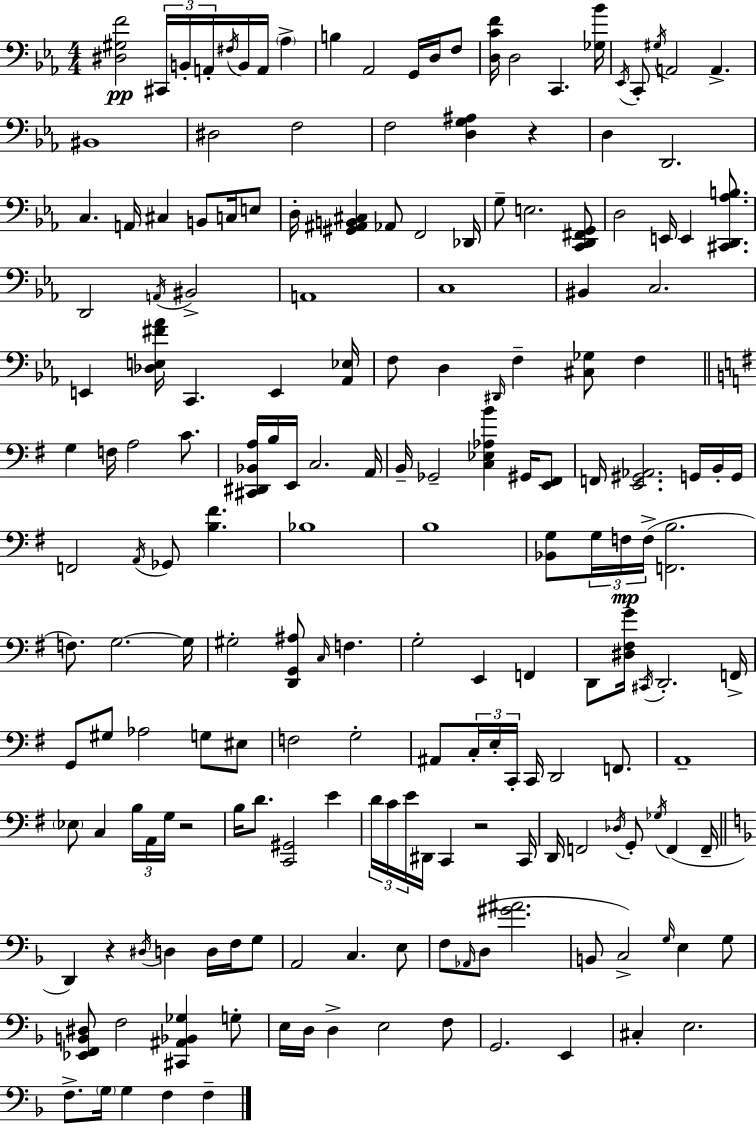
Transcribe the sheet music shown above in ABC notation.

X:1
T:
M:4/4
L:1/8
K:Cm clef=bass
!pp![^D,^G,F]4 (3^C,,/2 .=B,,/2 .=A,,/2 {/^F,/2} =B,,/2 =A,,/2 !accent!_A,2 | =B,2 A,,4 G,,/2 D,/2 F, | [D,CF]/2 D,4 C,,3 [_G,B]/2 | {/E,,/2} .C,, {/^G,/2} =A,,4 !accent!=A,,3 |
^B,,8 | ^D,4 F,4 | F,4 [D,G,^A,]2 z2 | D,2 D,,6 |
C,3 =A,,/2 ^C,2 =B,, =C,/2 =E, | .D,/2 [^G,,^A,,=B,,^C,]2 _A,, F,,4 _D,,/2 | !tenuto!G, =E,6 [C,,D,,^F,,G,,] | D,4 =E,,/2 =E,,2 [^C,,D,,A,=B,]3/2 |
D,,4 {/=A,,/2} !accent!^B,,4 | =A,,8 | C,8 | ^B,,2 C,6 |
=E,,2 [_D,=E,^FA]/2 C,,3 =E,,2 [A,,_E,]/2 | F, D,2 {^D,,/2} !tenuto!F,2 [^C,_G,] F,2 ||
K:Em clef=bass
G,2 =F,/2 A,4 C3/2 | [^C,,^D,,_B,,A,]/2 =B,/2 E,,/2 =C,6 A,,/2 | !tenuto!B,,/2 !tenuto!_G,,4 [C,_E,_A,B]2 ^G,,/2 [=E,,F,,] | =F,,/2 [E,,^G,,_A,,]6 =G,,/2 .B,,/2 =G,,/2 |
=F,,4 {/A,,/2} _G,, [B,^F]3 | _B,8 | B,8 | [_B,,G,] (3G,/2 !mp!=F,/2 (!accent!=F,/2 [=F,,=B,]6 |
=F,3/2) G,6- G,/2 | .^G,4 [D,,=G,,^A,] {C,/2} =F,3 | .G,4 E,,2 =F,,2 | D,, [^D,F,G]/2 {/^C,,/2} .=D,,6 !accent!=F,,/2 |
G,, ^G, _A,4 =G, ^E, | =F,4 .G,4 | ^A,, (3.C,/2 .E,/2 .C,,/2 C,,/2 D,,4 =F,,3/2 | !tenuto!A,,8 |
_E, C,2 (3B,/2 A,,/2 G,/2 z4 | B,/2 D3/2 [C,,^G,,]4 E2 | (3D/2 C/2 E/2 ^D,,/2 C,,2 z4 C,,/2 | D,,/2 =F,,4 {/_D,/2} .G,, {/_G,/2} (=F,,2 !tenuto!=F,,/2 ||
K:F clef=bass
D,,2) z2 {/^D,/2} =D,2 =D,/2 F,/2 G, | A,,4 C,3 E, | F, {_A,,/2} (D, [^G^A]6 | =B,, !accent!C,4) {G,/2} E,2 G, |
[_E,,F,,=B,,^D,] F,4 [^C,,^A,,_B,,_G,]2 .=G, | E,/2 D,/2 !accent!D,2 E,4 F, | G,,6 E,,2 | .^C,2 E,6 |
!accent!F,3/2 G,/2 G,2 F,2 !tenuto!F,2 |]